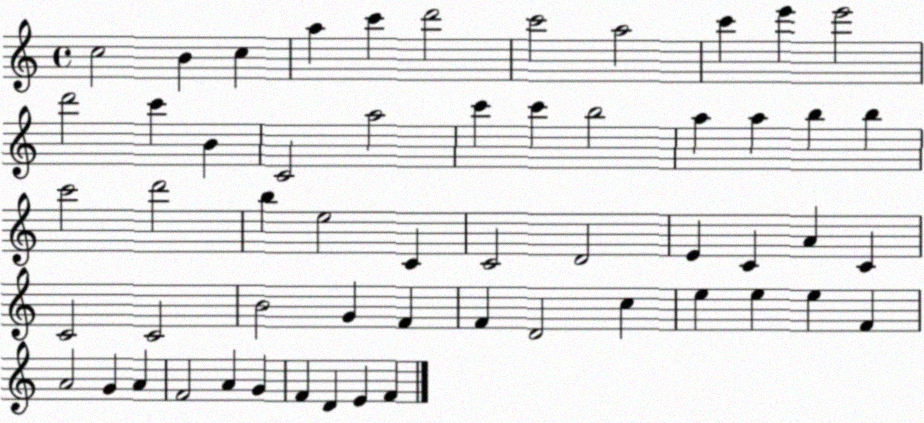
X:1
T:
M:C
L:1/8
K:C
c4 B2 c2 | a2 c'2 d'4 | c'4 a4 | c'2 e'2 e'4 |
d'4 c'2 B2 | C4 a4 | c'2 c'2 b4 | a2 a2 b2 b2 |
c'4 d'4 | b2 e4 C2 | C4 D4 | E2 C2 A2 C2 |
C4 C4 | B4 G2 F2 | F2 D4 c2 | e2 e2 e2 F2 |
A4 G2 A2 | F4 A2 G2 | F2 D2 E2 F2 |]